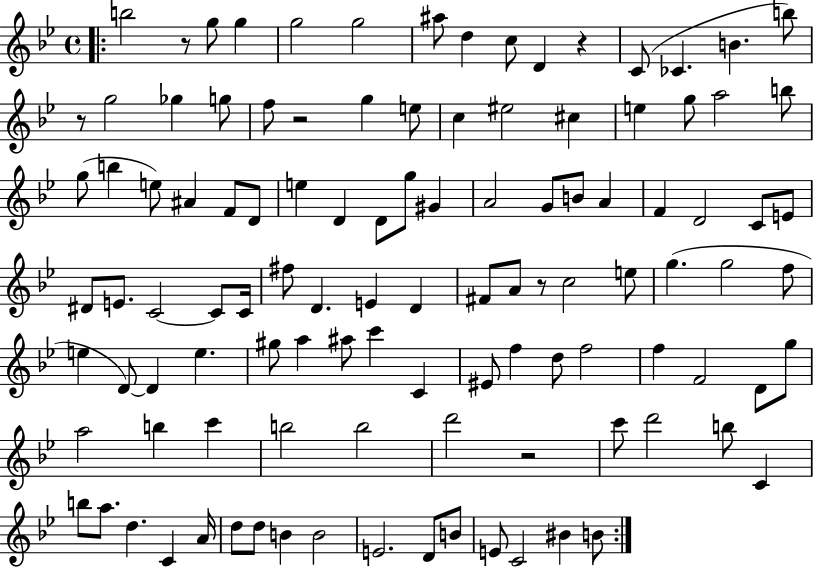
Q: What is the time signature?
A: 4/4